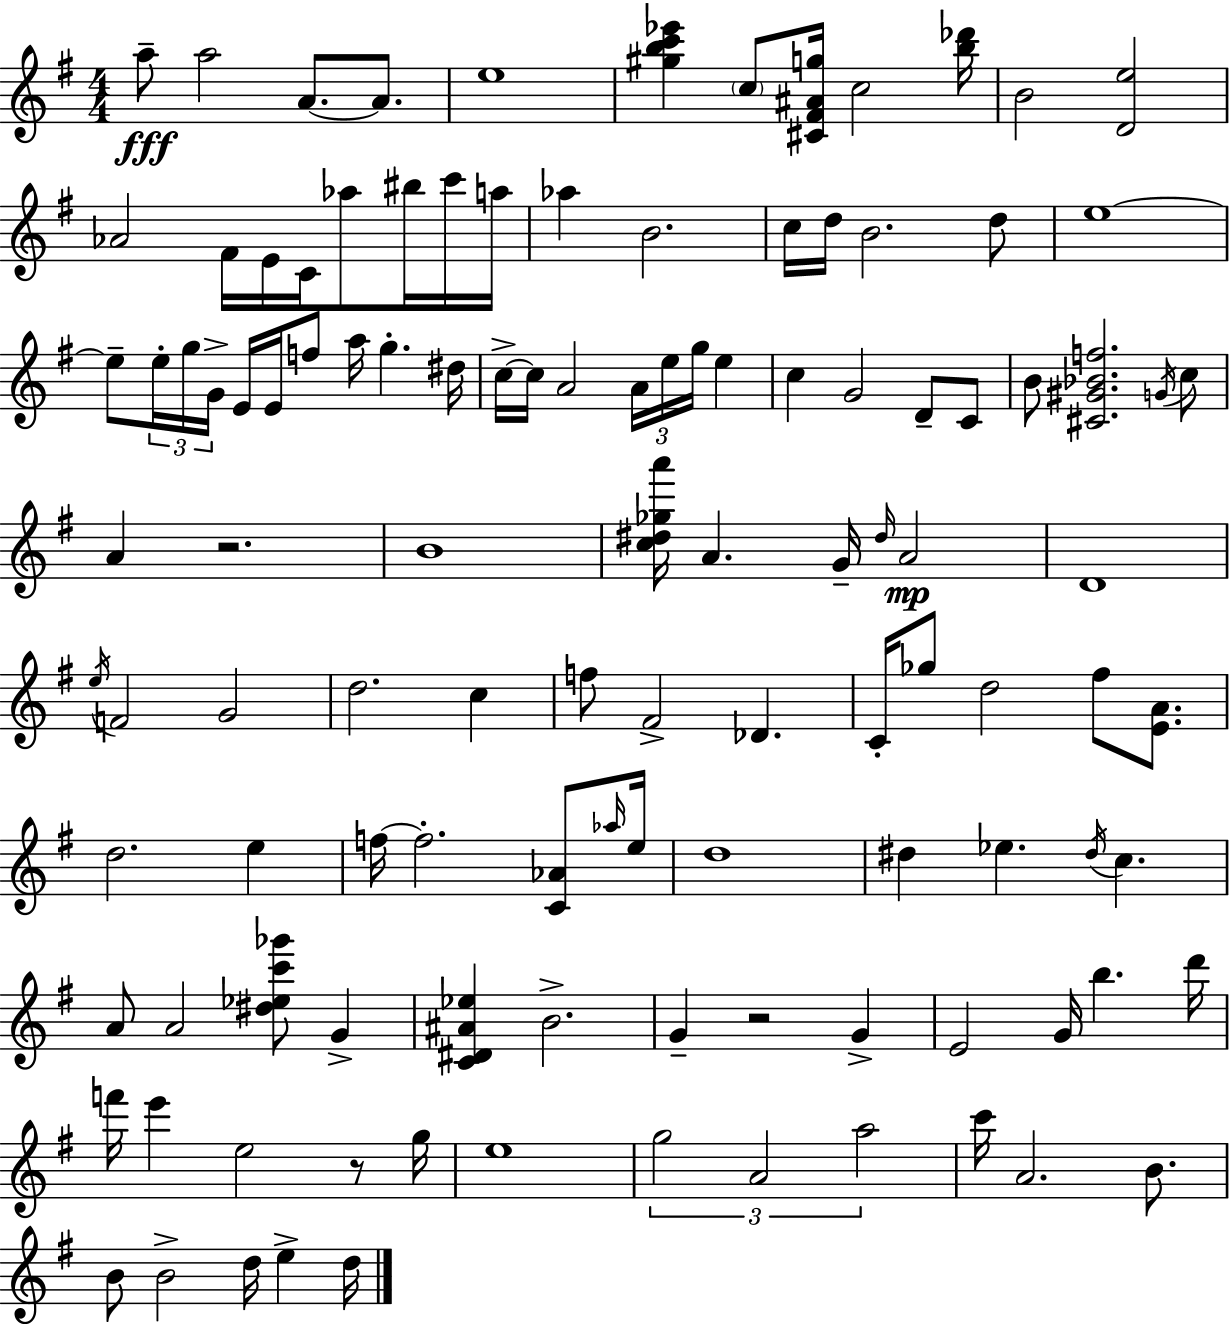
{
  \clef treble
  \numericTimeSignature
  \time 4/4
  \key g \major
  a''8--\fff a''2 a'8.~ a'8. | e''1 | <gis'' b'' c''' ees'''>4 \parenthesize c''8 <cis' fis' ais' g''>16 c''2 <b'' des'''>16 | b'2 <d' e''>2 | \break aes'2 fis'16 e'16 c'16 aes''8 bis''16 c'''16 a''16 | aes''4 b'2. | c''16 d''16 b'2. d''8 | e''1~ | \break e''8-- \tuplet 3/2 { e''16-. g''16 g'16-> } e'16 e'16 f''8 a''16 g''4.-. dis''16 | c''16->~ c''16 a'2 \tuplet 3/2 { a'16 e''16 g''16 } e''4 | c''4 g'2 d'8-- c'8 | b'8 <cis' gis' bes' f''>2. \acciaccatura { g'16 } c''8 | \break a'4 r2. | b'1 | <c'' dis'' ges'' a'''>16 a'4. g'16-- \grace { dis''16 }\mp a'2 | d'1 | \break \acciaccatura { e''16 } f'2 g'2 | d''2. c''4 | f''8 fis'2-> des'4. | c'16-. ges''8 d''2 fis''8 <e' a'>8. | \break d''2. e''4 | f''16~ f''2.-. <c' aes'>8 \grace { aes''16 } e''16 | d''1 | dis''4 ees''4. \acciaccatura { dis''16 } c''4. | \break a'8 a'2 <dis'' ees'' c''' ges'''>8 g'4-> | <c' dis' ais' ees''>4 b'2.-> | g'4-- r2 g'4-> | e'2 g'16 b''4. d'''16 | \break f'''16 e'''4 e''2 r8 g''16 | e''1 | \tuplet 3/2 { g''2 a'2 a''2 } | c'''16 a'2. b'8. | \break b'8 b'2-> d''16 e''4-> d''16 | \bar "|."
}